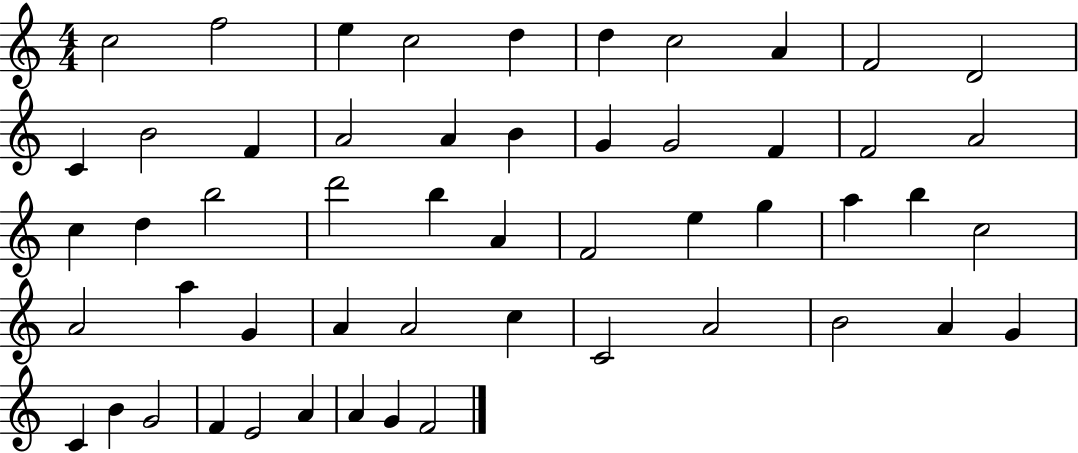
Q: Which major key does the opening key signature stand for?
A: C major